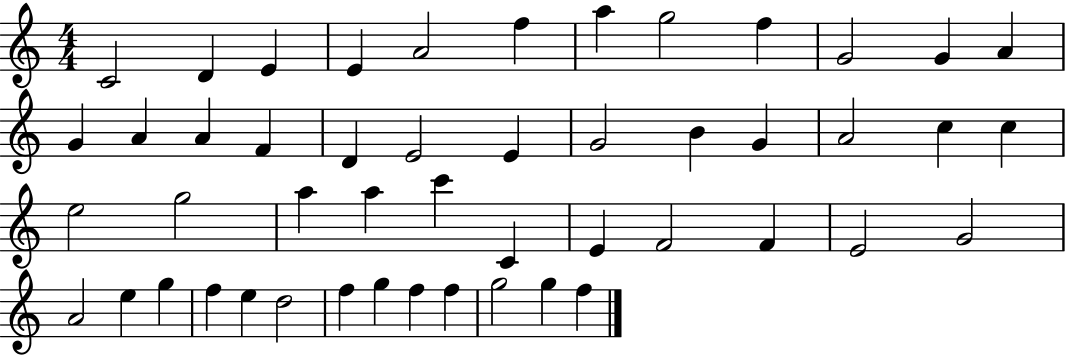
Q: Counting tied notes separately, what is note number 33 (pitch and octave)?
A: F4